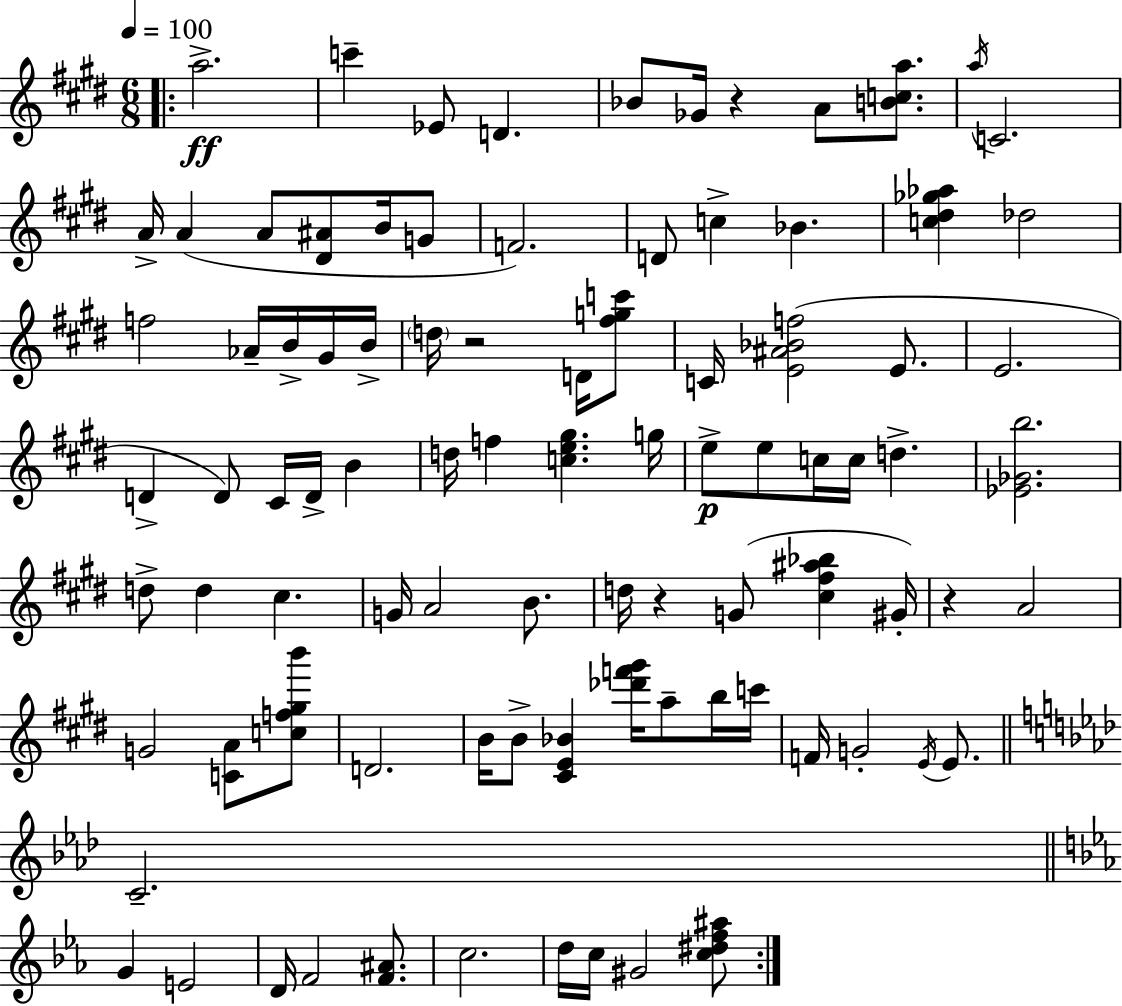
A5/h. C6/q Eb4/e D4/q. Bb4/e Gb4/s R/q A4/e [B4,C5,A5]/e. {A5/s} C4/h. A4/s A4/q A4/e [D#4,A#4]/e B4/s G4/e F4/h. D4/e C5/q Bb4/q. [C5,D#5,Gb5,Ab5]/q Db5/h F5/h Ab4/s B4/s G#4/s B4/s D5/s R/h D4/s [F#5,G5,C6]/e C4/s [E4,A#4,Bb4,F5]/h E4/e. E4/h. D4/q D4/e C#4/s D4/s B4/q D5/s F5/q [C5,E5,G#5]/q. G5/s E5/e E5/e C5/s C5/s D5/q. [Eb4,Gb4,B5]/h. D5/e D5/q C#5/q. G4/s A4/h B4/e. D5/s R/q G4/e [C#5,F#5,A#5,Bb5]/q G#4/s R/q A4/h G4/h [C4,A4]/e [C5,F5,G#5,B6]/e D4/h. B4/s B4/e [C#4,E4,Bb4]/q [Db6,F6,G#6]/s A5/e B5/s C6/s F4/s G4/h {E4/s} E4/e. C4/h. G4/q E4/h D4/s F4/h [F4,A#4]/e. C5/h. D5/s C5/s G#4/h [C5,D#5,F5,A#5]/e